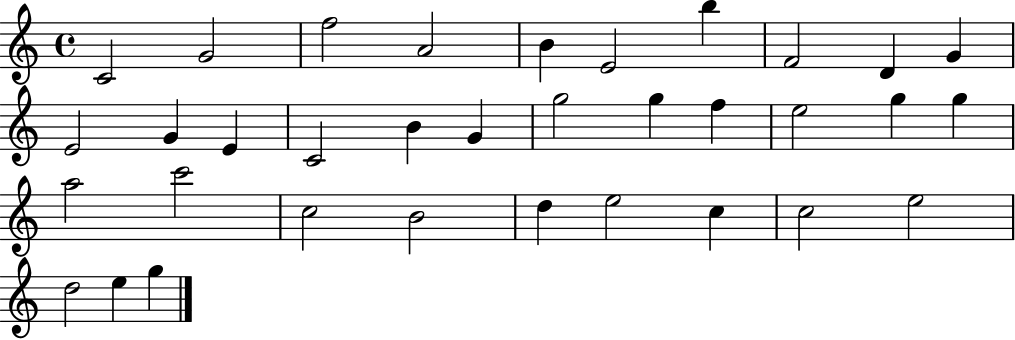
{
  \clef treble
  \time 4/4
  \defaultTimeSignature
  \key c \major
  c'2 g'2 | f''2 a'2 | b'4 e'2 b''4 | f'2 d'4 g'4 | \break e'2 g'4 e'4 | c'2 b'4 g'4 | g''2 g''4 f''4 | e''2 g''4 g''4 | \break a''2 c'''2 | c''2 b'2 | d''4 e''2 c''4 | c''2 e''2 | \break d''2 e''4 g''4 | \bar "|."
}